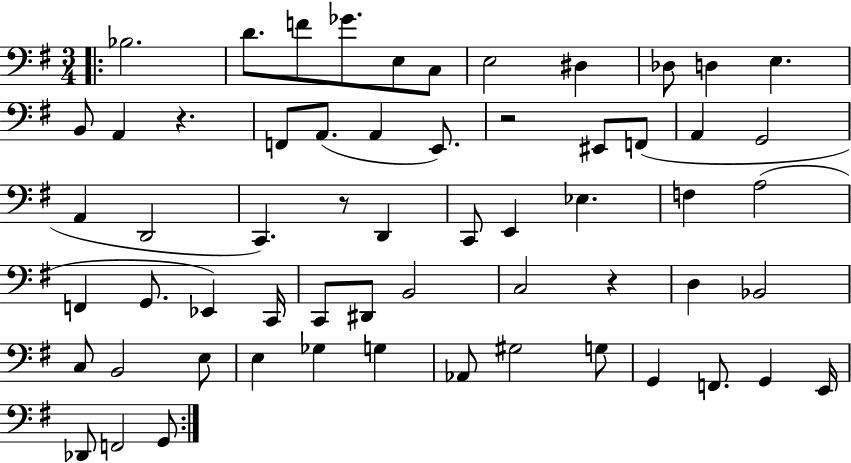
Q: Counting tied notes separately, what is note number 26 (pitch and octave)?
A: C2